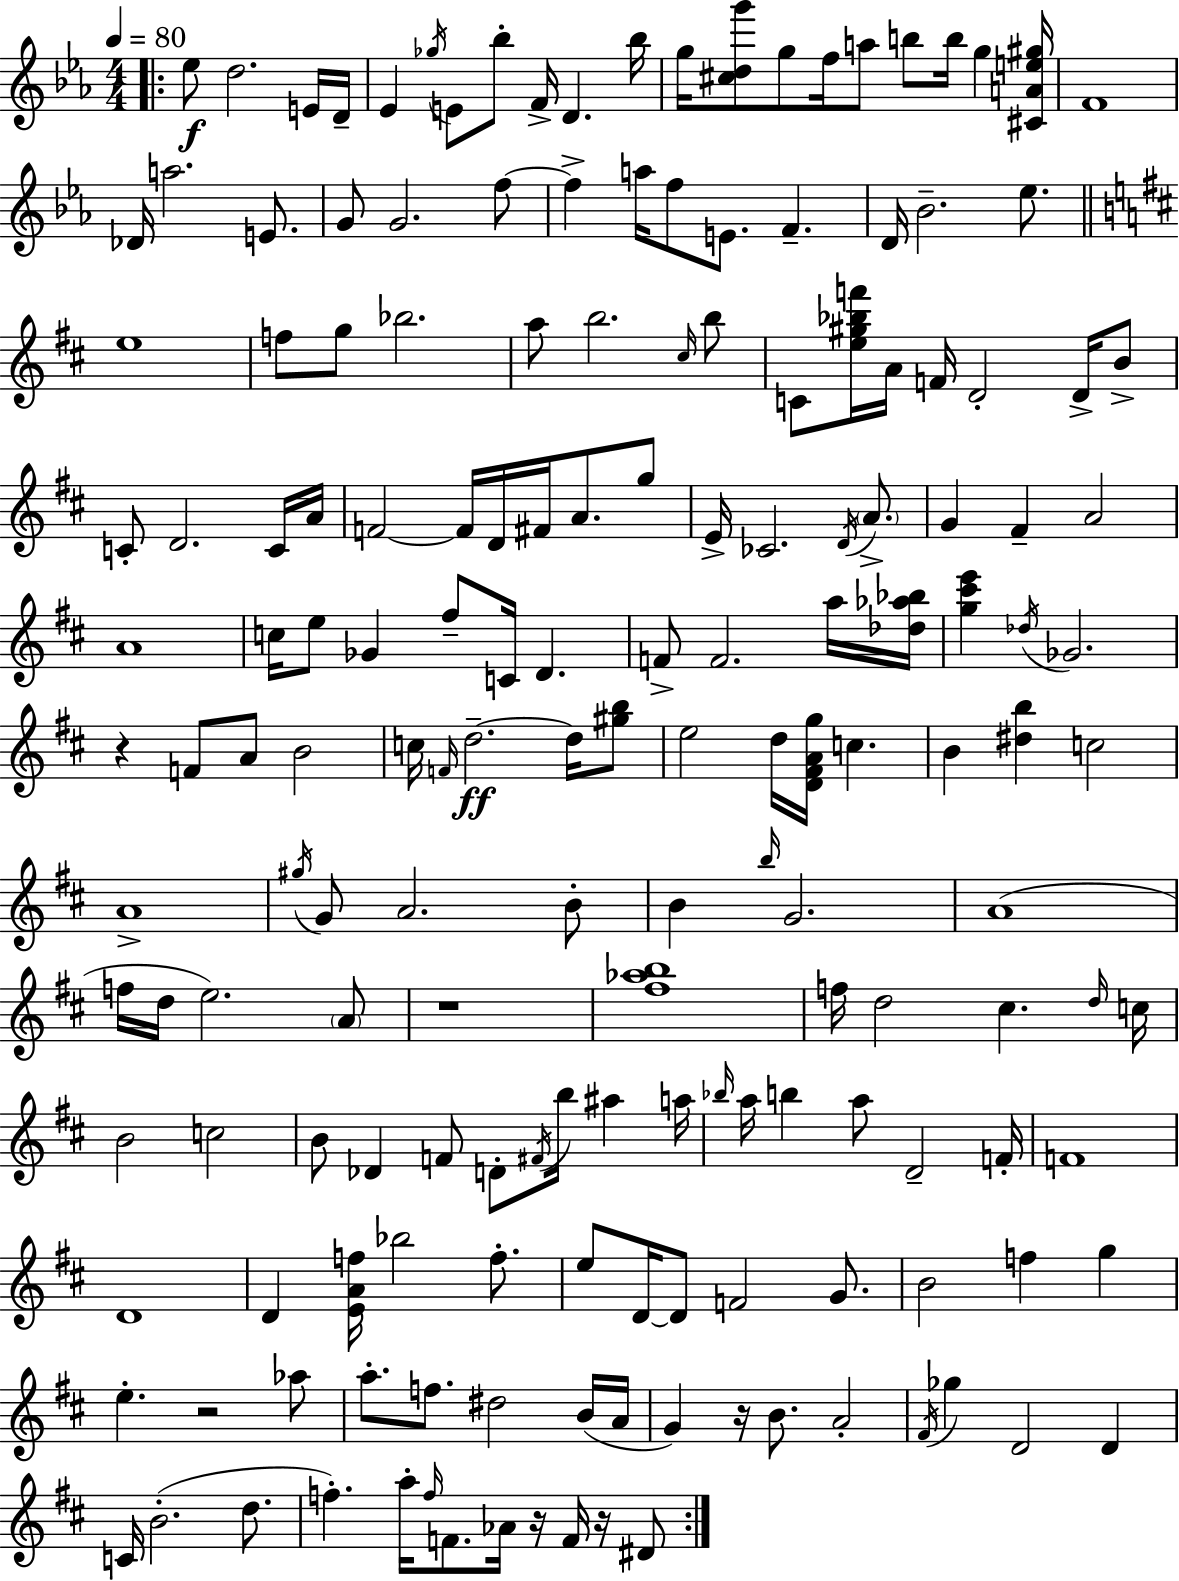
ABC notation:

X:1
T:
M:4/4
L:1/8
Q:1/4=80
K:Cm
|: !f!e d6 =E/2 !tenuto!D/2 | E2 {/_g/2} =E .b !accent!F/2 D3 b/2 | g/2 [^cdg'] g f/2 =a =b =b/2 g2 [^C=A=e^g]/2 | F8 |
_D/2 =a6 =E3/2 | G G6 f- | !accent!f2 =a/2 f =E3/2 !tenuto!F3 | D/2 !tenuto!B6 e3/2 ||
K:D
e8 | =f g _b6 | a b6 {c/2} b | =C [e^g_b=f']/2 A/2 =F/2 .D4 !accent!D/2 !accent!=B |
.=C D6 =C/2 A/2 | =F4- =F/2 D/2 ^F/2 A3/2 g | !accent!E/2 _C6 {/D/2} !accent!A3/2 | G2 !tenuto!F2 A4 |
A8 | =c/2 e _G2 !tenuto!f =C/2 D3 | !accent!=F =F6 a/2 [_d_a_b]/2 | [gc'e']2 {/_d/2} _G6 |
z2 =F A B4 | =c/2 {=F/2} !ff!!tenuto!d6- d/2 [^gb] | e4 d/2 [DFAg]/2 =c3 | B2 [^db]2 =c4 |
!accent!A8 | {/^g/2} =G A6 .B | B2 {b/2} G6 | (A8 |
=f/2 d/2 e6) A | z8 | [f_ab]8 | =f/2 d4 c3 {d/2} =c/2 |
B4 =c4 | B _D2 =F .=D {/^F/2} b/2 ^a2 =a/2 | {_b/2} a/2 =b2 a !tenuto!D4 .=F/2 | =F8 |
D8 | D2 [EA=f]/2 _b4 .=f3/2 | e D/2- D =F4 G3/2 | B4 =f2 g2 |
.e3 z4 _a | .a3/2 =f3/2 ^d4 (B/2 A/2 | G2) z/2 B3/2 .A4 | {/F/2} _g2 D4 D2 |
=C/2 (.B6 d3/2 | .=f3) .a/2 {=f/2} =F3/2 _A/2 z/2 =F/2 z/2 ^D :|